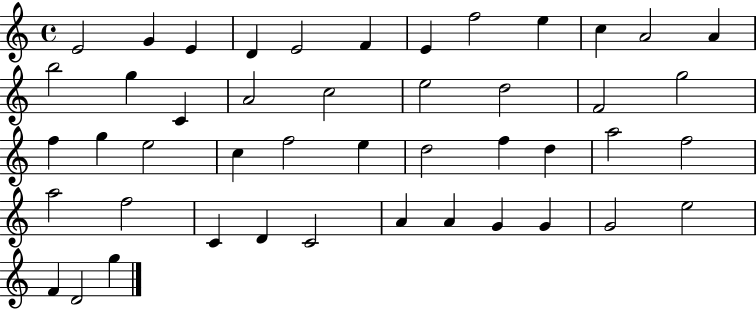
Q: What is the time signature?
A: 4/4